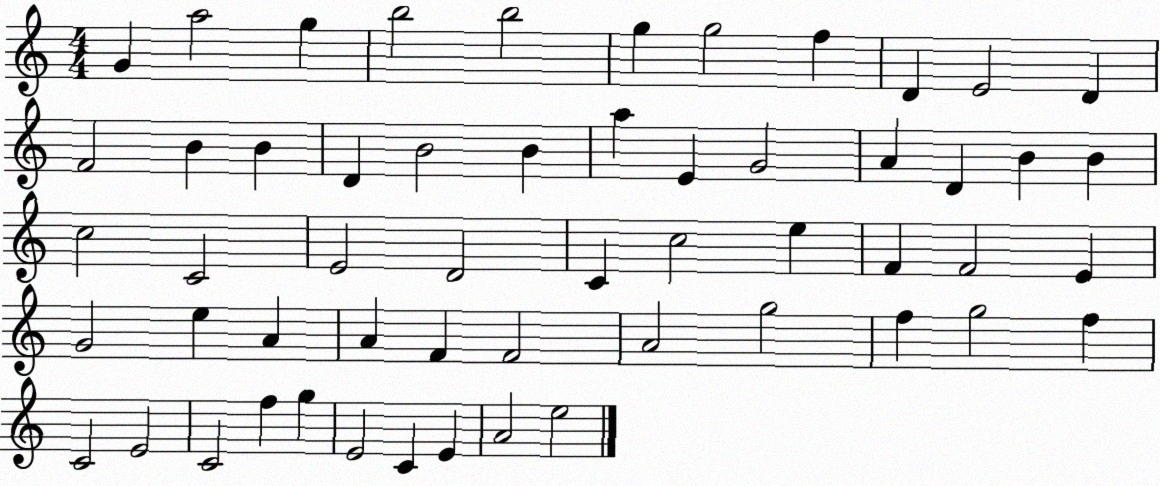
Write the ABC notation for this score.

X:1
T:
M:4/4
L:1/8
K:C
G2 a4 g2 | b4 b4 | g2 g4 f2 | D2 E4 D2 |
F4 B2 B2 | D2 B4 B2 | a2 E2 G4 | A2 D2 B2 B2 |
c4 C4 | E4 D4 | C2 c4 e2 | F2 F4 E2 |
G4 e2 A2 | A2 F2 F4 | A4 g4 | f2 g4 f2 |
C4 E4 | C4 f2 g2 | E4 C2 E2 | A4 e4 |]